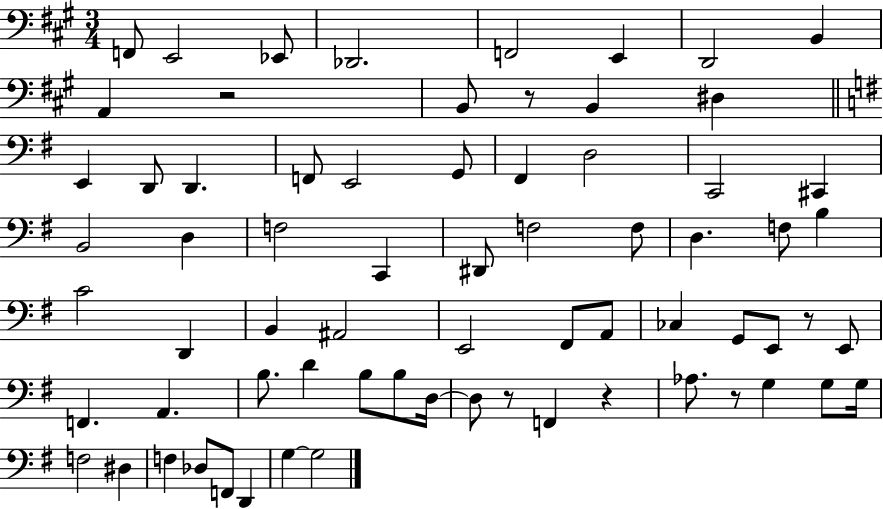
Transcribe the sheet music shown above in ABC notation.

X:1
T:
M:3/4
L:1/8
K:A clef=bass
=F,, E,,4 _E,, | _D,,6 | =F,,4 E,,2 | D,,4 B,,2 |
A,,2 z4 | B,, z B,,2 ^D,2 ||
K:Em clef=bass
E,,2 D,, D,,3 | =F,, E,,4 G,, | F,,2 D,4 | C,,4 ^C,,2 |
B,,4 D,2 | =F,4 C,,2 | ^D,, =F,4 =F, | D,3 =F, B,2 |
C4 D,,2 | B,,2 ^A,,4 | E,,4 F,, A,, | _C,2 G,, E,, z E,, |
=F,,3 A,,3 | B,3/2 D2 B, B, D,/2- | D, z =F,,2 z2 | _A,3/2 z G,2 G, G,/2 |
=F,4 ^D,2 | =F,2 _D, =F,, =D,,2 | G,2- G,4 |]